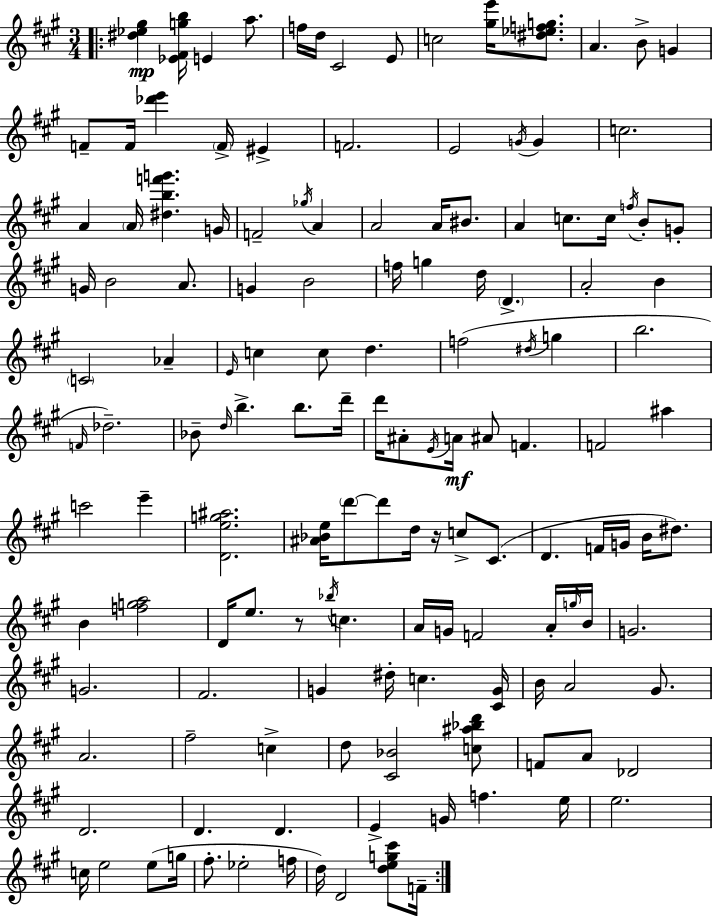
[D#5,Eb5,G#5]/q [Eb4,F#4,G5,B5]/s E4/q A5/e. F5/s D5/s C#4/h E4/e C5/h [G#5,E6]/s [D#5,Eb5,F5,G5]/e. A4/q. B4/e G4/q F4/e F4/s [Db6,E6]/q F4/s E#4/q F4/h. E4/h {G4/s} G4/q C5/h. A4/q A4/s [D#5,B5,F6,G6]/q. G4/s F4/h {Gb5/s} A4/q A4/h A4/s B#4/e. A4/q C5/e. C5/s {F5/s} B4/e G4/e G4/s B4/h A4/e. G4/q B4/h F5/s G5/q D5/s D4/q. A4/h B4/q C4/h Ab4/q {E4/s} C5/q C5/e D5/q. F5/h {D#5/s} G5/q B5/h. {F4/s} Db5/h. Bb4/e {D5/s} B5/q. B5/e. D6/s D6/s A#4/e {E4/s} A4/s A#4/e F4/q. F4/h A#5/q C6/h E6/q [D4,E5,G5,A#5]/h. [A#4,Bb4,E5]/s D6/e D6/e D5/s R/s C5/e C#4/e. D4/q. F4/s G4/s B4/s D#5/e. B4/q [F5,G5,A5]/h D4/s E5/e. R/e {Bb5/s} C5/q. A4/s G4/s F4/h A4/s {G5/s} B4/s G4/h. G4/h. F#4/h. G4/q D#5/s C5/q. [C#4,G4]/s B4/s A4/h G#4/e. A4/h. F#5/h C5/q D5/e [C#4,Bb4]/h [C5,A#5,Bb5,D6]/e F4/e A4/e Db4/h D4/h. D4/q. D4/q. E4/q G4/s F5/q. E5/s E5/h. C5/s E5/h E5/e G5/s F#5/e. Eb5/h F5/s D5/s D4/h [D5,E5,G5,C#6]/e F4/s